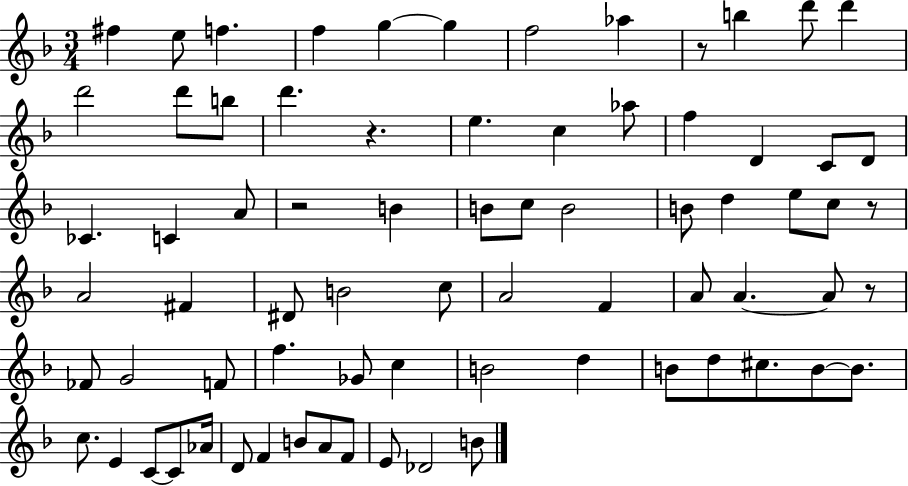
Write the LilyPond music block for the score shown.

{
  \clef treble
  \numericTimeSignature
  \time 3/4
  \key f \major
  fis''4 e''8 f''4. | f''4 g''4~ g''4 | f''2 aes''4 | r8 b''4 d'''8 d'''4 | \break d'''2 d'''8 b''8 | d'''4. r4. | e''4. c''4 aes''8 | f''4 d'4 c'8 d'8 | \break ces'4. c'4 a'8 | r2 b'4 | b'8 c''8 b'2 | b'8 d''4 e''8 c''8 r8 | \break a'2 fis'4 | dis'8 b'2 c''8 | a'2 f'4 | a'8 a'4.~ a'8 r8 | \break fes'8 g'2 f'8 | f''4. ges'8 c''4 | b'2 d''4 | b'8 d''8 cis''8. b'8~ b'8. | \break c''8. e'4 c'8~ c'8 aes'16 | d'8 f'4 b'8 a'8 f'8 | e'8 des'2 b'8 | \bar "|."
}